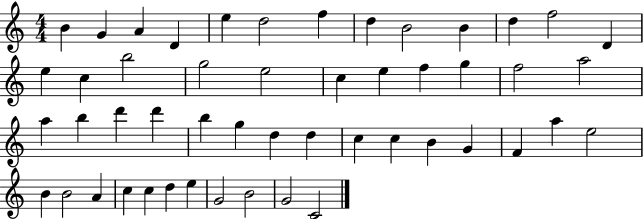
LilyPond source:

{
  \clef treble
  \numericTimeSignature
  \time 4/4
  \key c \major
  b'4 g'4 a'4 d'4 | e''4 d''2 f''4 | d''4 b'2 b'4 | d''4 f''2 d'4 | \break e''4 c''4 b''2 | g''2 e''2 | c''4 e''4 f''4 g''4 | f''2 a''2 | \break a''4 b''4 d'''4 d'''4 | b''4 g''4 d''4 d''4 | c''4 c''4 b'4 g'4 | f'4 a''4 e''2 | \break b'4 b'2 a'4 | c''4 c''4 d''4 e''4 | g'2 b'2 | g'2 c'2 | \break \bar "|."
}